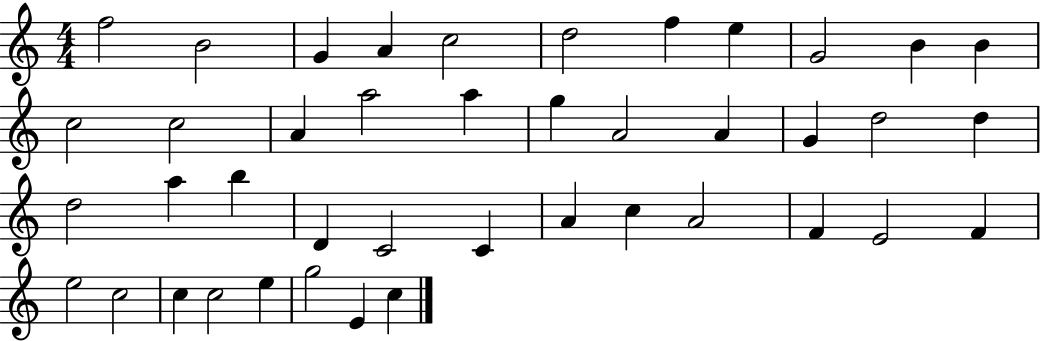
X:1
T:
M:4/4
L:1/8
K:C
f4 B4 | G2 A2 c4 | d4 f2 e2 | G4 B2 B2 |
c4 c4 | A2 a4 a2 | g2 A4 A2 | G2 d4 d2 |
d4 a2 b2 | D2 C4 C2 | A2 c2 A4 | F2 E4 F2 |
e4 c4 | c2 c4 e2 | g4 E2 c2 |]